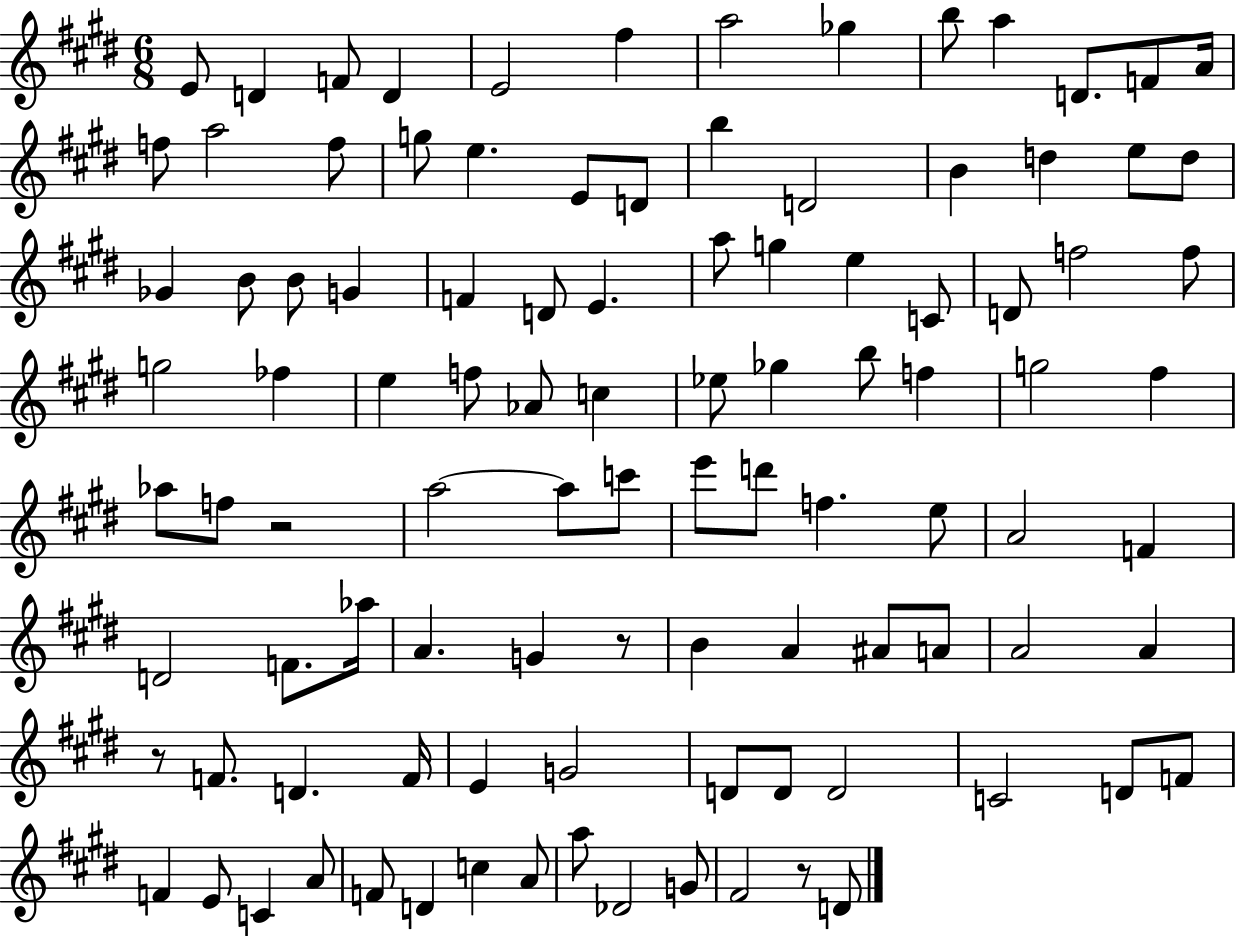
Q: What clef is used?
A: treble